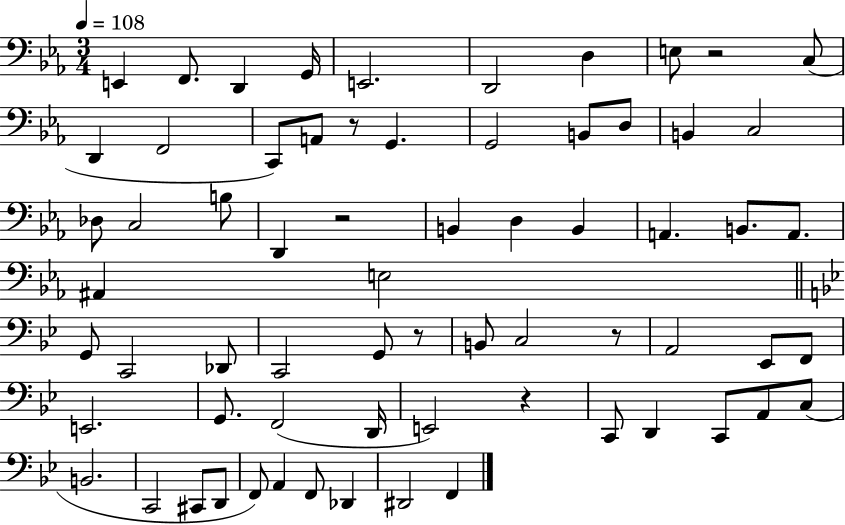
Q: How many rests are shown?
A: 6